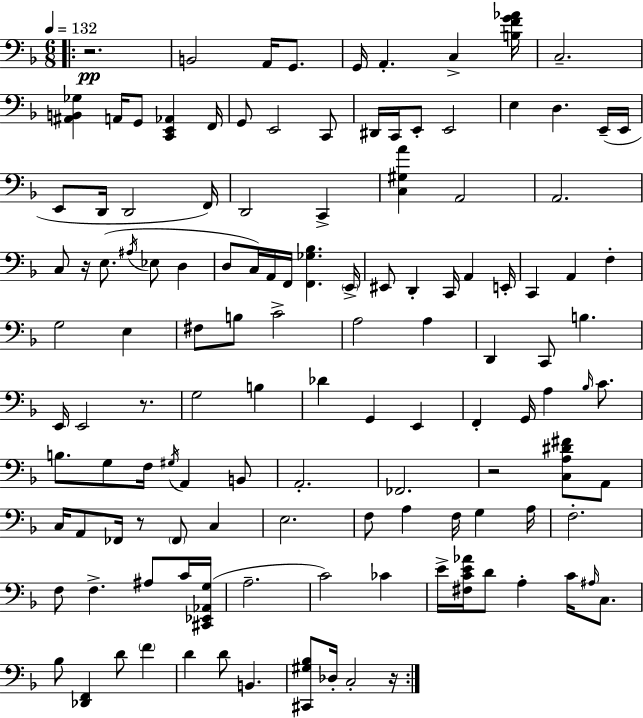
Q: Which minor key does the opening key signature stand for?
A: D minor